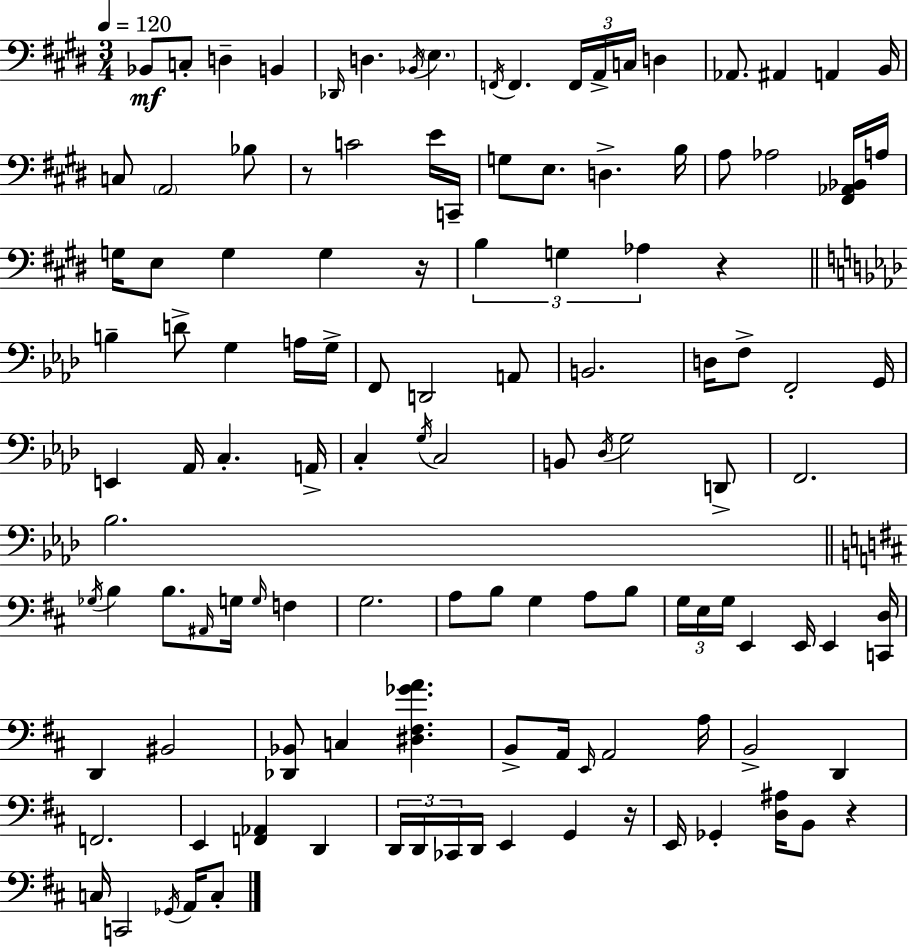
Bb2/e C3/e D3/q B2/q {Db2/s} D3/q. {Bb2/s} E3/q. {F2/s} F2/q. 3(F2/s A2/s C3/s) D3/q Ab2/e. A#2/q A2/q B2/s C3/e A2/h Bb3/e R/e C4/h E4/s C2/s G3/e E3/e. D3/q. B3/s A3/e Ab3/h [F#2,Ab2,Bb2]/s A3/s G3/s E3/e G3/q G3/q R/s 3(B3/q G3/q Ab3/q) R/q B3/q D4/e G3/q A3/s G3/s F2/e D2/h A2/e B2/h. D3/s F3/e F2/h G2/s E2/q Ab2/s C3/q. A2/s C3/q {G3/s} C3/h B2/e {Db3/s} G3/h D2/e F2/h. Bb3/h. {Gb3/s} B3/q B3/e. {A#2/s} G3/s {G3/s} F3/q G3/h. A3/e B3/e G3/q A3/e B3/e 3(G3/s E3/s G3/s) E2/q E2/s E2/q [C2,D3]/s D2/q B#2/h [Db2,Bb2]/e C3/q [D#3,F#3,Gb4,A4]/q. B2/e A2/s {E2/s} A2/h A3/s B2/h D2/q F2/h. E2/q [F2,Ab2]/q D2/q 3(D2/s D2/s Cb2/s) D2/s E2/q G2/q R/s E2/s Gb2/q [D3,A#3]/s B2/e R/q C3/s C2/h {Gb2/s} A2/s C3/e